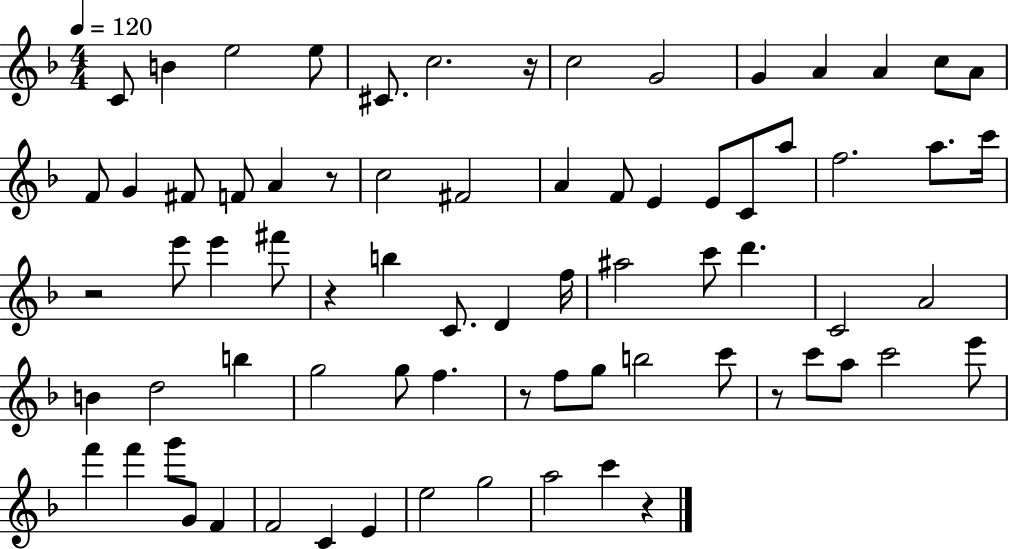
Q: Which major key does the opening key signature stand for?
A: F major